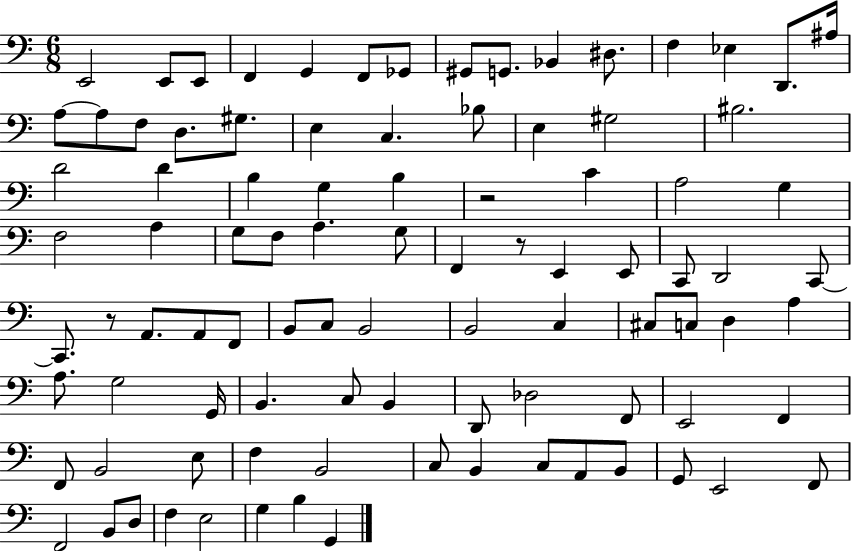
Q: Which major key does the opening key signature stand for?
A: C major